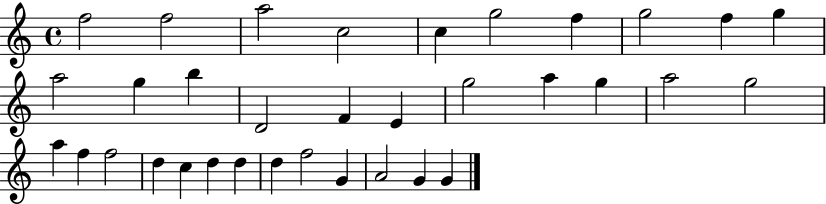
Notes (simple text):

F5/h F5/h A5/h C5/h C5/q G5/h F5/q G5/h F5/q G5/q A5/h G5/q B5/q D4/h F4/q E4/q G5/h A5/q G5/q A5/h G5/h A5/q F5/q F5/h D5/q C5/q D5/q D5/q D5/q F5/h G4/q A4/h G4/q G4/q